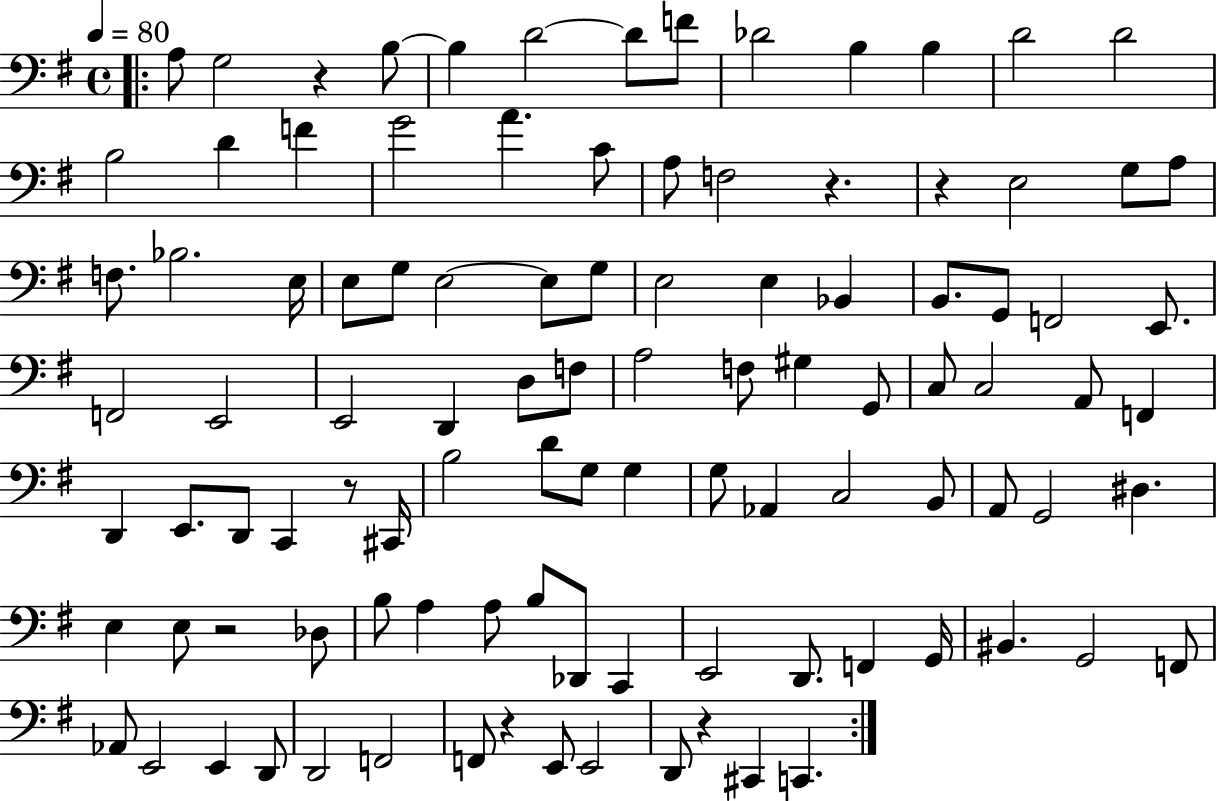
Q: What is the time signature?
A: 4/4